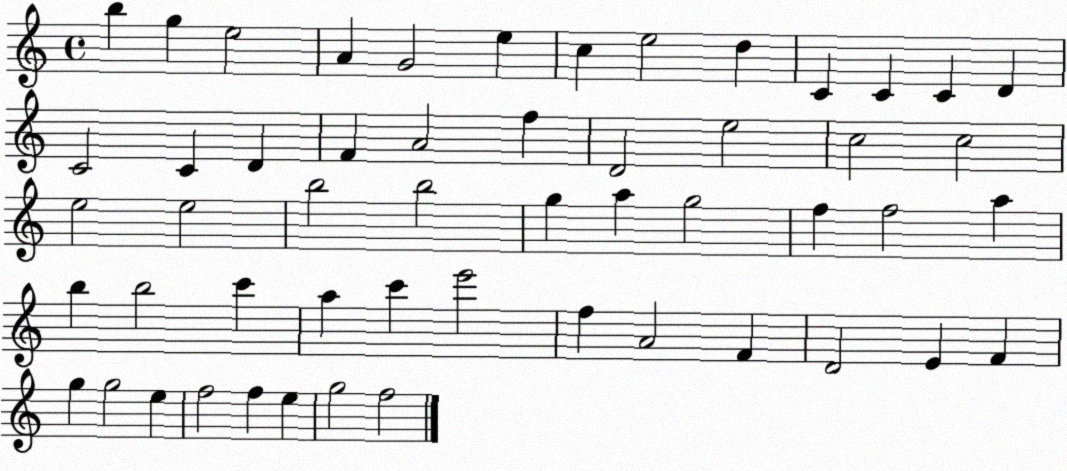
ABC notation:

X:1
T:
M:C
L:1/8
K:C
b2 g2 e4 | A2 G4 e2 | c2 e4 d2 | C2 C2 C2 D2 |
C4 C2 D2 | F2 A4 f2 | D4 e4 | c4 c4 |
e4 e4 | b4 b4 | g2 a2 g4 | f2 f4 a2 |
b2 b4 c'2 | a2 c'2 e'4 | f2 A4 F2 | D4 E2 F2 |
g2 g4 e2 | f4 f2 e2 | g4 f4 |]